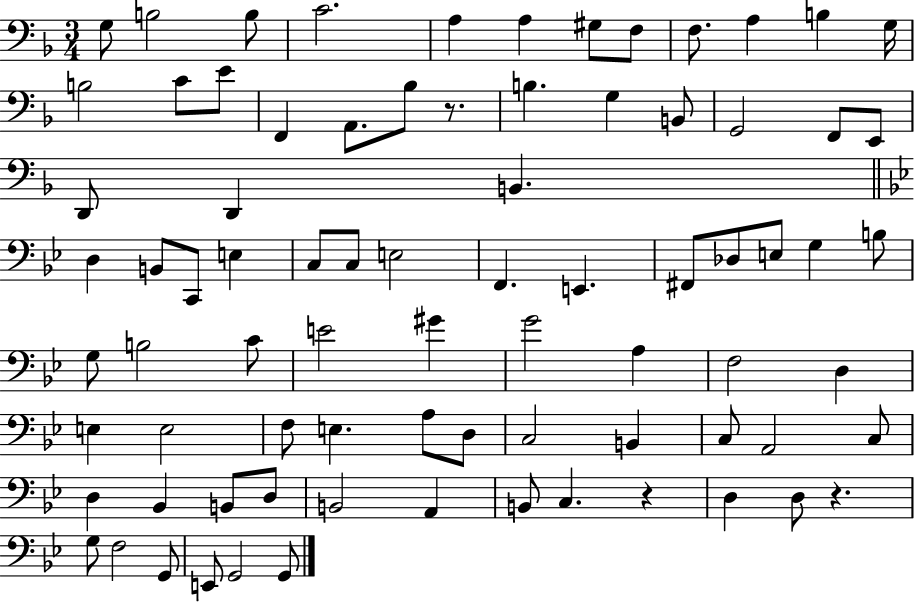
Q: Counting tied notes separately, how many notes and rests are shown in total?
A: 80